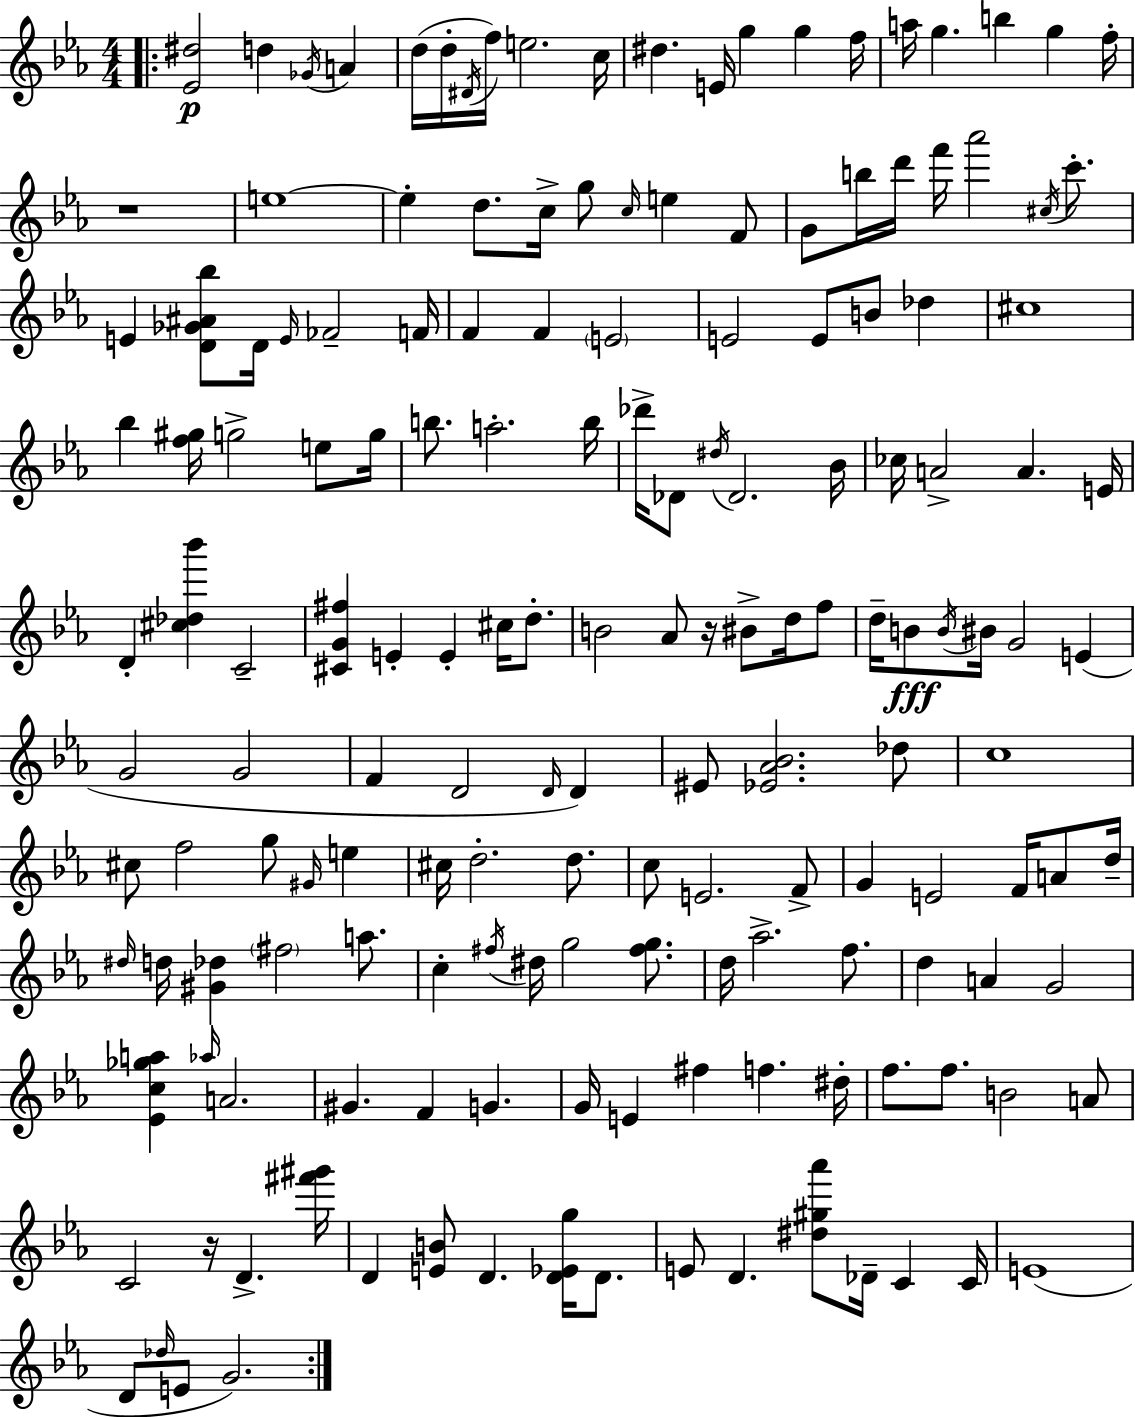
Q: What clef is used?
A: treble